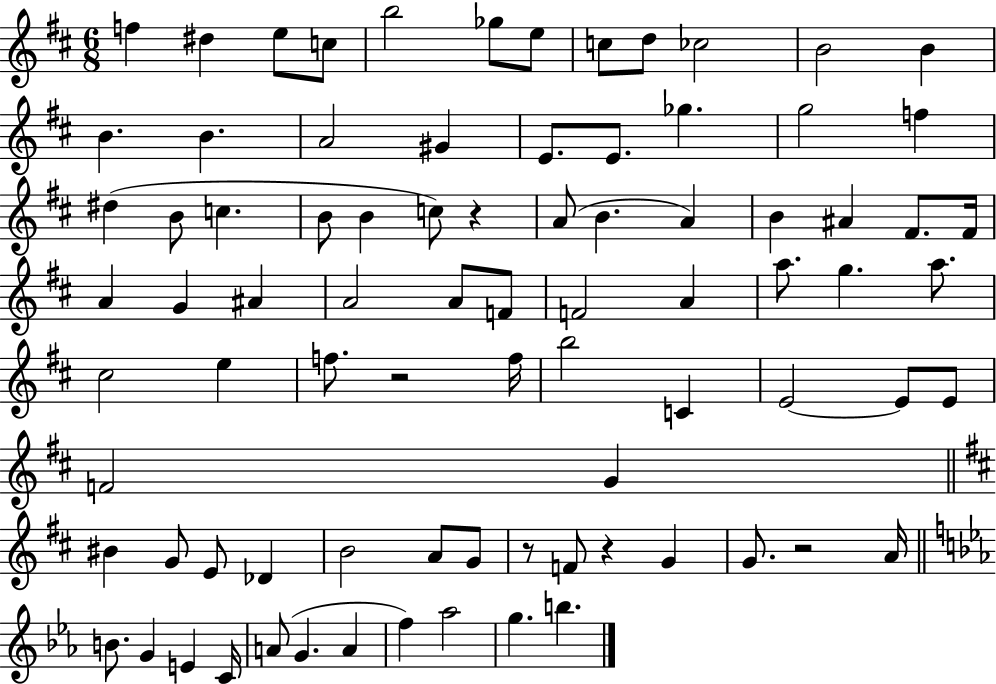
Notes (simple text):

F5/q D#5/q E5/e C5/e B5/h Gb5/e E5/e C5/e D5/e Cb5/h B4/h B4/q B4/q. B4/q. A4/h G#4/q E4/e. E4/e. Gb5/q. G5/h F5/q D#5/q B4/e C5/q. B4/e B4/q C5/e R/q A4/e B4/q. A4/q B4/q A#4/q F#4/e. F#4/s A4/q G4/q A#4/q A4/h A4/e F4/e F4/h A4/q A5/e. G5/q. A5/e. C#5/h E5/q F5/e. R/h F5/s B5/h C4/q E4/h E4/e E4/e F4/h G4/q B#4/q G4/e E4/e Db4/q B4/h A4/e G4/e R/e F4/e R/q G4/q G4/e. R/h A4/s B4/e. G4/q E4/q C4/s A4/e G4/q. A4/q F5/q Ab5/h G5/q. B5/q.